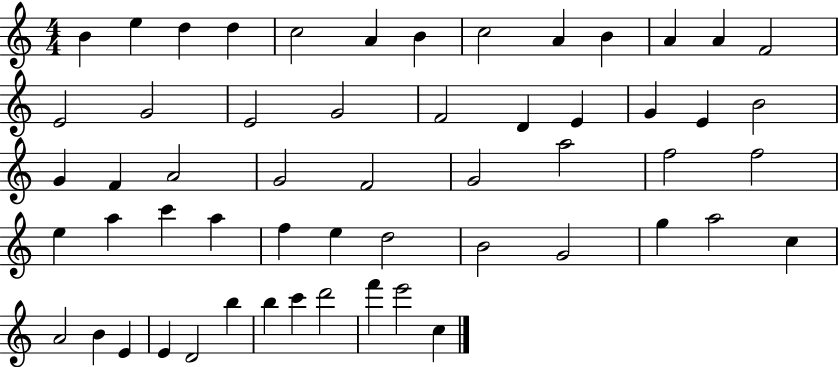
X:1
T:
M:4/4
L:1/8
K:C
B2 e2 d2 d2 | c4 A2 B2 | c4 A2 B2 | A2 A2 F4 |
E4 G4 | E4 G4 | F4 D2 E2 | G2 E2 B4 |
G2 F2 A4 | G4 F4 | G4 a4 | f4 f4 |
e2 a2 c'2 a2 | f2 e2 d4 | B4 G4 | g2 a4 c2 |
A4 B2 E2 | E2 D4 b2 | b2 c'2 d'4 | f'2 e'4 c2 |]